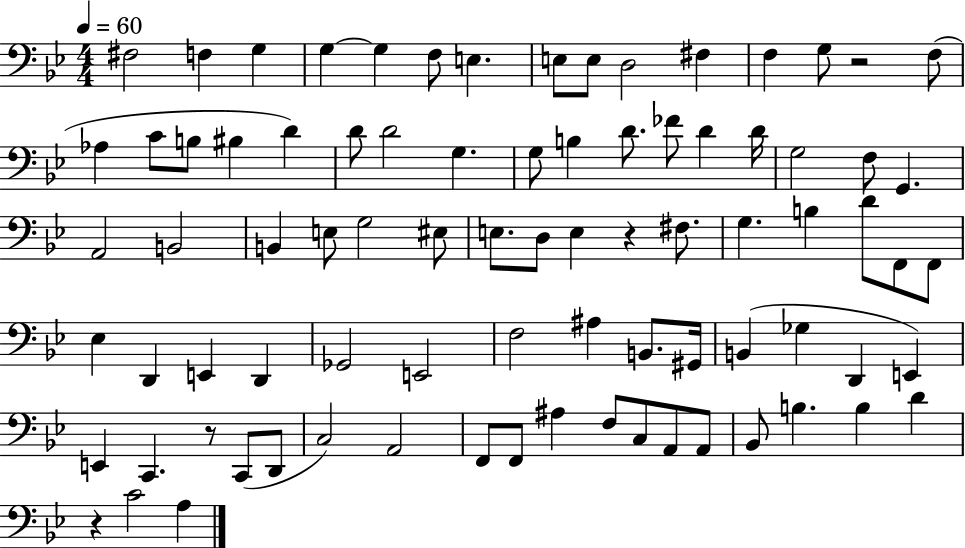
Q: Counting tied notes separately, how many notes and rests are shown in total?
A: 83